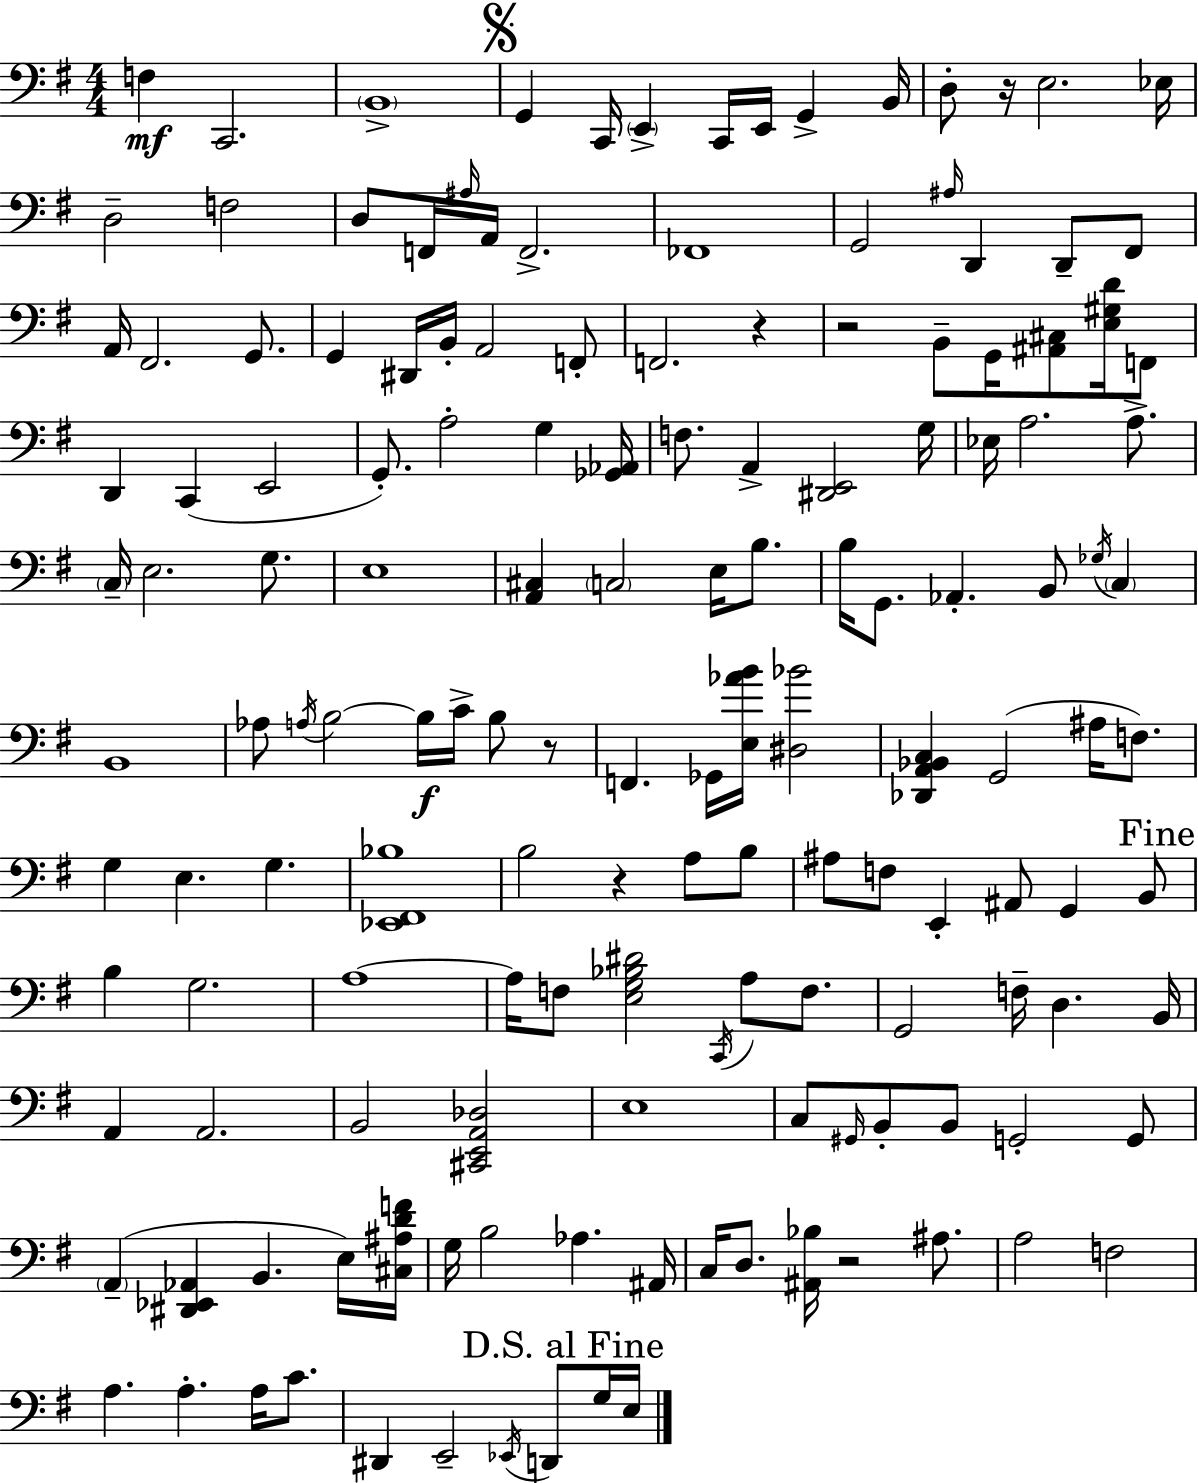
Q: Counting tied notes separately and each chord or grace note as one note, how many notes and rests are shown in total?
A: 151